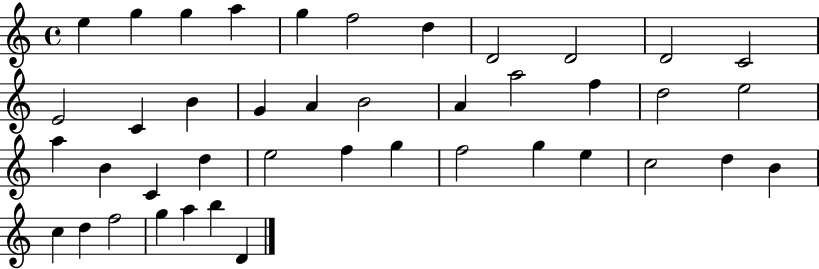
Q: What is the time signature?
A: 4/4